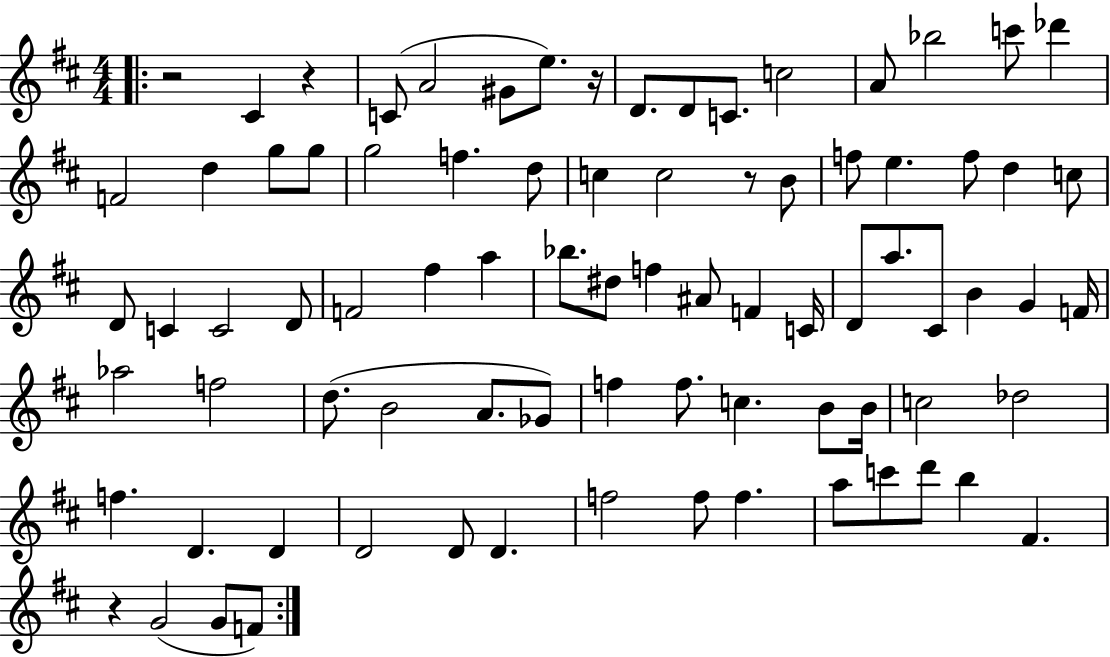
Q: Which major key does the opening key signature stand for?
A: D major